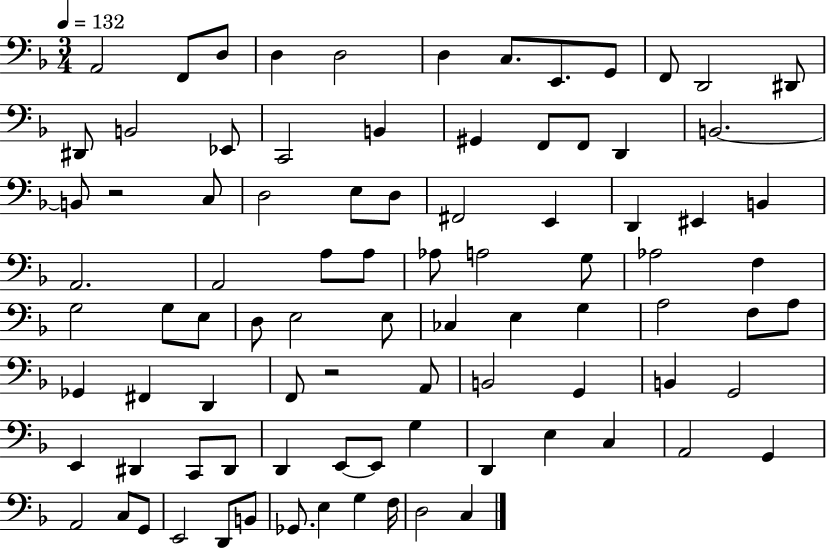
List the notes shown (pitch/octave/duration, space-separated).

A2/h F2/e D3/e D3/q D3/h D3/q C3/e. E2/e. G2/e F2/e D2/h D#2/e D#2/e B2/h Eb2/e C2/h B2/q G#2/q F2/e F2/e D2/q B2/h. B2/e R/h C3/e D3/h E3/e D3/e F#2/h E2/q D2/q E#2/q B2/q A2/h. A2/h A3/e A3/e Ab3/e A3/h G3/e Ab3/h F3/q G3/h G3/e E3/e D3/e E3/h E3/e Cb3/q E3/q G3/q A3/h F3/e A3/e Gb2/q F#2/q D2/q F2/e R/h A2/e B2/h G2/q B2/q G2/h E2/q D#2/q C2/e D#2/e D2/q E2/e E2/e G3/q D2/q E3/q C3/q A2/h G2/q A2/h C3/e G2/e E2/h D2/e B2/e Gb2/e. E3/q G3/q F3/s D3/h C3/q